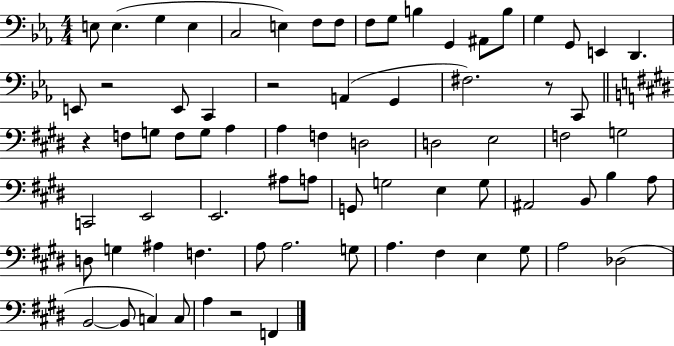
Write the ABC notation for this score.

X:1
T:
M:4/4
L:1/8
K:Eb clef=bass
=E, (=E,3 G,2 =E,2 | C,4 =E,2) F, F, | F, G, =B,2 G,,2 ^A,, =B, | G,2 G,, =E,,2 D,,3 |
=E,, z4 =E,, C,,2 | z4 (=A,,2 G,,2 | ^F,6) z C,, ||
K:E clef=bass
z2 =F, =G, =F, =G, A,2 | A,2 =F,2 =D,4 | =D,4 E,4 | =F,4 =G,4 |
=C,,4 E,,4 | E,,6 ^A, =A, | =G,, =G,4 E,2 =G, | ^A,,4 B,, B,2 =A, |
=D, =G,2 ^A,2 =F,3 | A, A,6 =G, | A,3 F,2 E,2 G, | A,4 (_D,4 |
B,,4- B,, =C,2) =C, | A,2 z4 =F,,2 |]